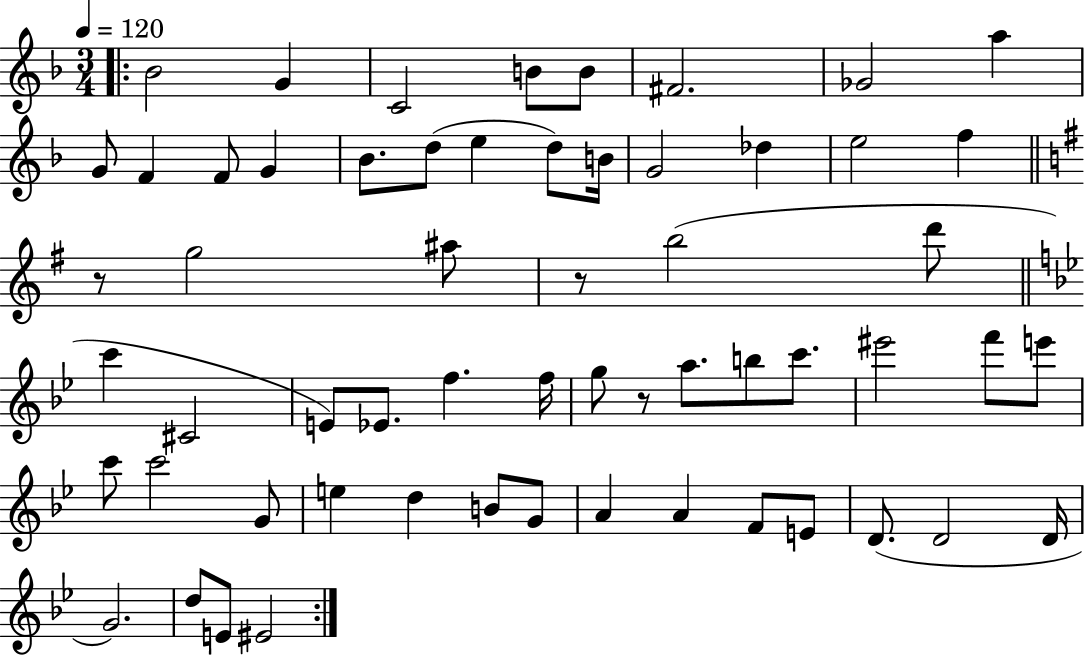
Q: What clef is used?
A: treble